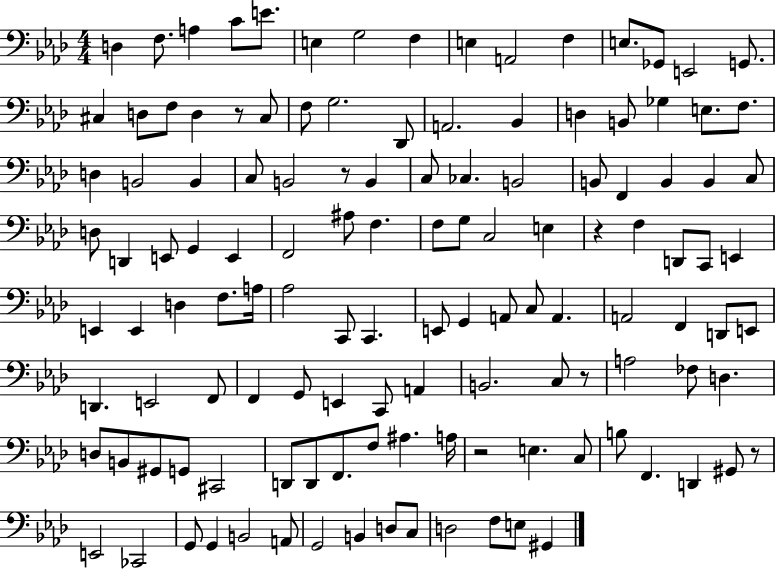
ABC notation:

X:1
T:
M:4/4
L:1/8
K:Ab clef=bass
=D,2 F,3/2 =A,2 C =E3/2 | =E,2 G,4 F,2 | =E,2 =A,,4 F,2 | =E,3/2 _G,, =E,,4 =G,,3/2 |
^C,2 =D, F, =D,2 z ^C, | F, G,6 D,, | =A,,6 B,,2 | =D,2 =B,, _G,2 =E,3/2 F,3/2 |
=D,2 =B,,4 =B,,2 | C, =B,,4 z =B,,2 | C, _C,3 =B,,4 | =B,, F,,2 =B,,2 =B,,2 C, |
=D, =D,,2 =E,, G,,2 =E,,2 | F,,4 ^A, F,3 | F, G, C,4 =E,2 | z2 F,2 =D,, C,, =E,,2 |
=E,,2 =E,,2 =D,2 F,3/2 =A,/2 | A,4 C,, C,,3 | =E,, G,,2 =A,, C, =A,,3 | =A,,4 F,,2 =D,, =E,, |
=D,,3 =E,,4 F,, | F,,2 G,, =E,,2 C,, =A,,2 | =B,,6 C, z | =A,4 _F, =D,3 |
=D, =B,, ^G,, =G,, ^C,,4 | =D,, =D,, F,,3/2 F, ^A,3 =A,/2 | z4 =E,3 C, | =B, F,,3 =D,,2 ^G,, z |
=E,,4 _C,,4 | G,, G,,2 =B,,4 =A,, | G,,4 =B,,2 =D, C, | =D,4 F, =E, ^G,,2 |]